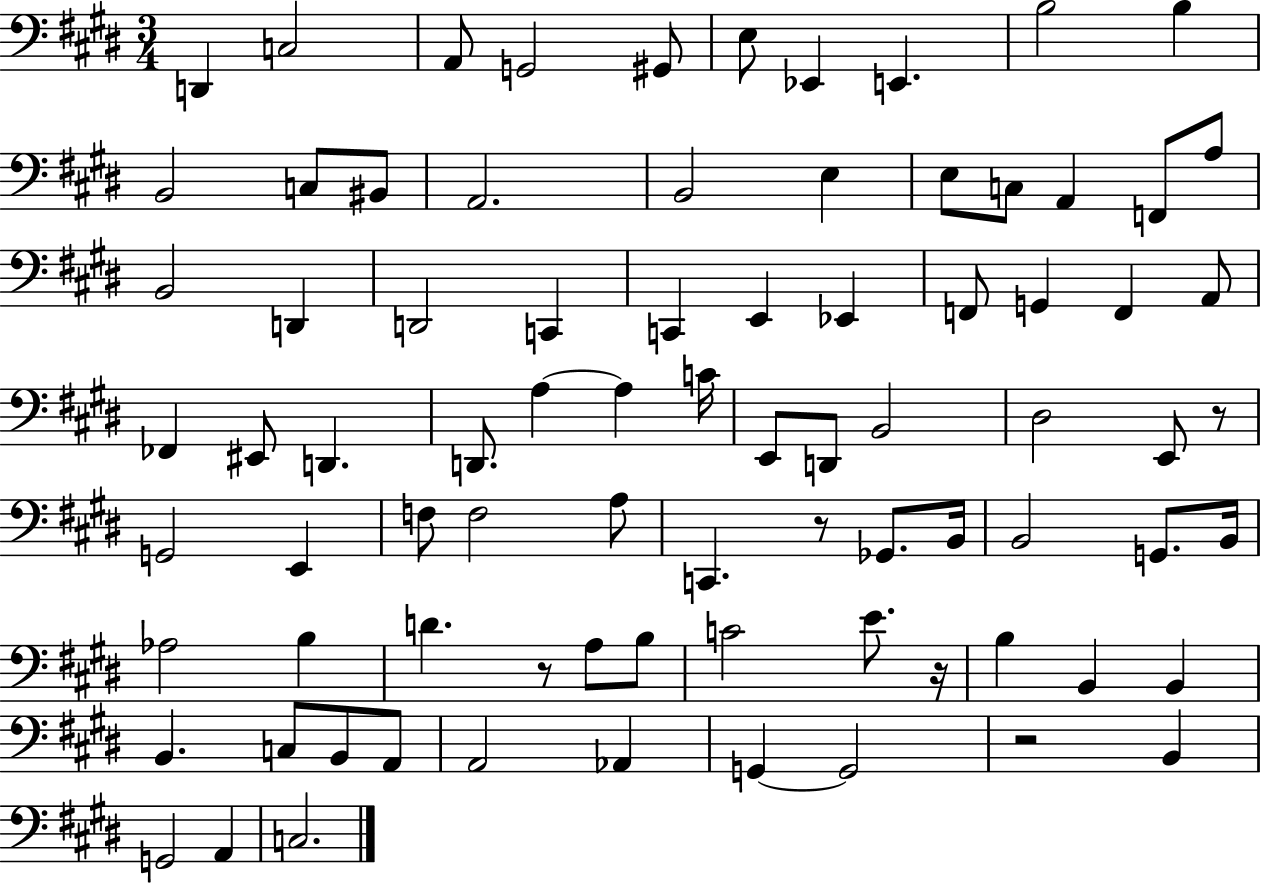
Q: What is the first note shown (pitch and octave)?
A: D2